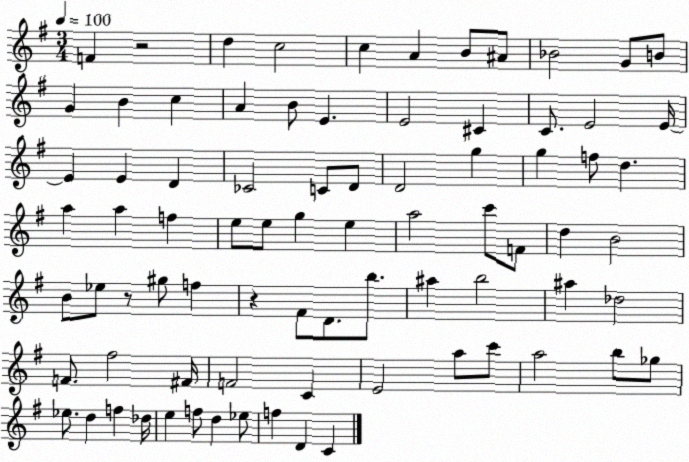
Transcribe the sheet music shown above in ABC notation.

X:1
T:
M:3/4
L:1/8
Q:1/4=100
K:G
=F2 z4 | d2 c4 | c2 A2 B ^A | _B4 G =B |
G2 B2 c2 | A2 B E3 | E4 ^C2 | C3/2 E4 E/2- |
E2 E2 D2 | _C4 =C D | D4 g2 | g2 =f d3 |
a2 a2 =f2 | e e g2 e2 | a4 c' =F | d2 B4 |
B _e z ^g =f2 | z2 F D3/2 b3/2 | ^a2 b4 | ^a2 _d4 |
=F3/2 ^f4 ^F/2 | =F4 C2 | E4 a c' | a4 b _g |
_e3/2 d2 =f2 _d/2 | e2 =f d2 _e | =f2 D2 C2 |]